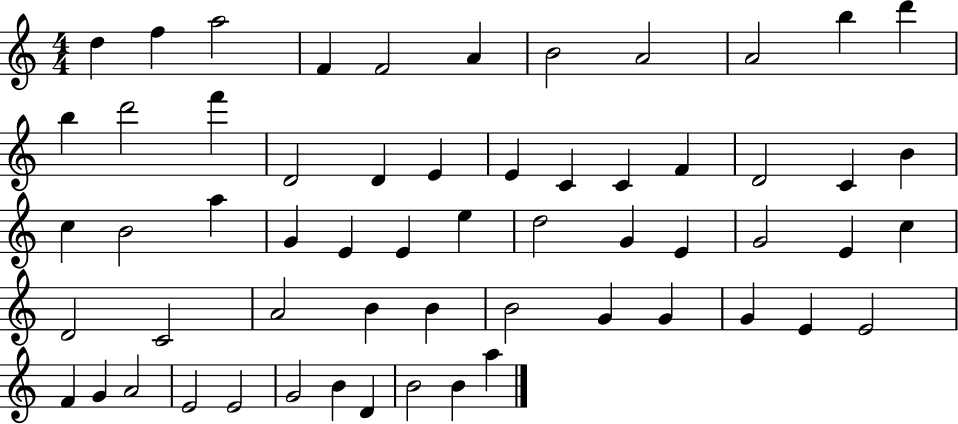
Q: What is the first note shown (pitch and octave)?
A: D5